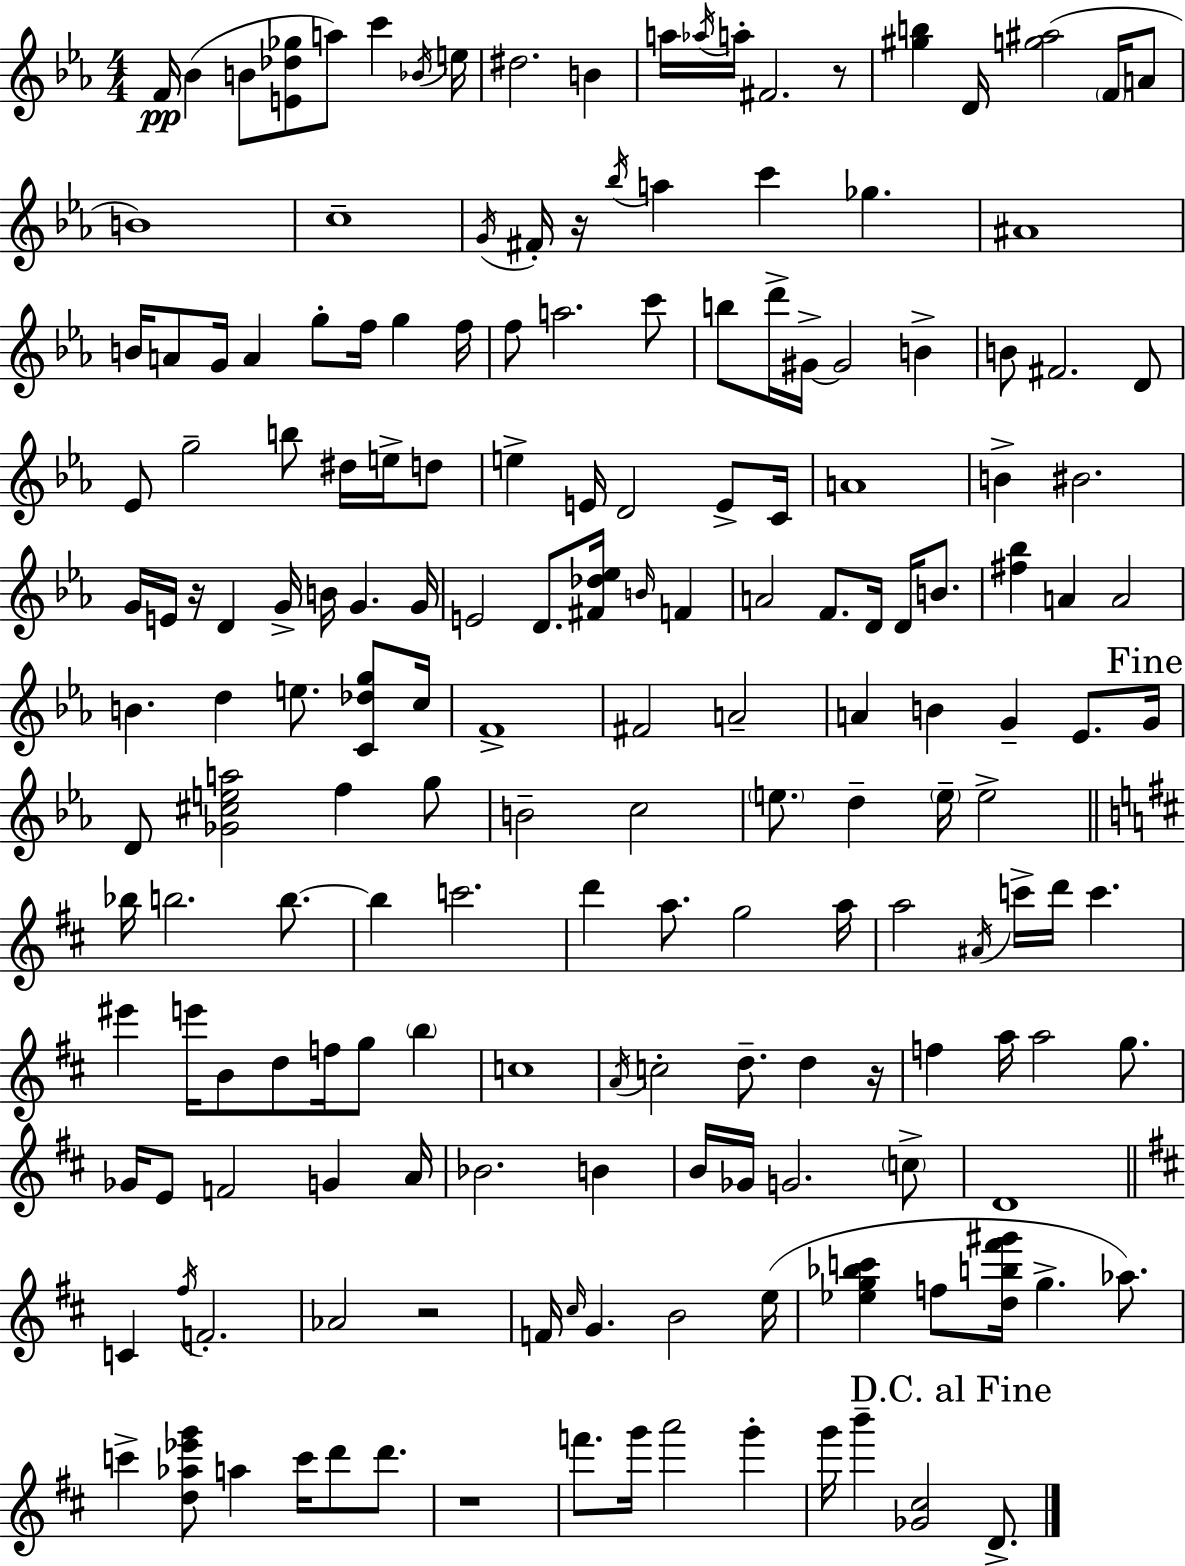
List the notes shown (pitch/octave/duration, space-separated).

F4/s Bb4/q B4/e [E4,Db5,Gb5]/e A5/e C6/q {Bb4/s} E5/s D#5/h. B4/q A5/s {Ab5/s} A5/s F#4/h. R/e [G#5,B5]/q D4/s [G5,A#5]/h F4/s A4/e B4/w C5/w {G4/s} F#4/s R/s {Bb5/s} A5/q C6/q Gb5/q. A#4/w B4/s A4/e G4/s A4/q G5/e F5/s G5/q F5/s F5/e A5/h. C6/e B5/e D6/s G#4/s G#4/h B4/q B4/e F#4/h. D4/e Eb4/e G5/h B5/e D#5/s E5/s D5/e E5/q E4/s D4/h E4/e C4/s A4/w B4/q B#4/h. G4/s E4/s R/s D4/q G4/s B4/s G4/q. G4/s E4/h D4/e. [F#4,Db5,Eb5]/s {B4/s} F4/q A4/h F4/e. D4/s D4/s B4/e. [F#5,Bb5]/q A4/q A4/h B4/q. D5/q E5/e. [C4,Db5,G5]/e C5/s F4/w F#4/h A4/h A4/q B4/q G4/q Eb4/e. G4/s D4/e [Gb4,C#5,E5,A5]/h F5/q G5/e B4/h C5/h E5/e. D5/q E5/s E5/h Bb5/s B5/h. B5/e. B5/q C6/h. D6/q A5/e. G5/h A5/s A5/h {A#4/s} C6/s D6/s C6/q. E#6/q E6/s B4/e D5/e F5/s G5/e B5/q C5/w {A4/s} C5/h D5/e. D5/q R/s F5/q A5/s A5/h G5/e. Gb4/s E4/e F4/h G4/q A4/s Bb4/h. B4/q B4/s Gb4/s G4/h. C5/e D4/w C4/q {F#5/s} F4/h. Ab4/h R/h F4/s {C#5/s} G4/q. B4/h E5/s [Eb5,G5,Bb5,C6]/q F5/e [D5,B5,F#6,G#6]/s G5/q. Ab5/e. C6/q [D5,Ab5,Eb6,G6]/e A5/q C6/s D6/e D6/e. R/w F6/e. G6/s A6/h G6/q G6/s B6/q [Gb4,C#5]/h D4/e.